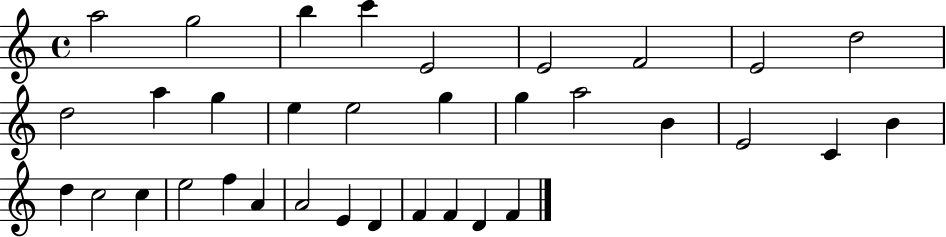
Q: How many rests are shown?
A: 0